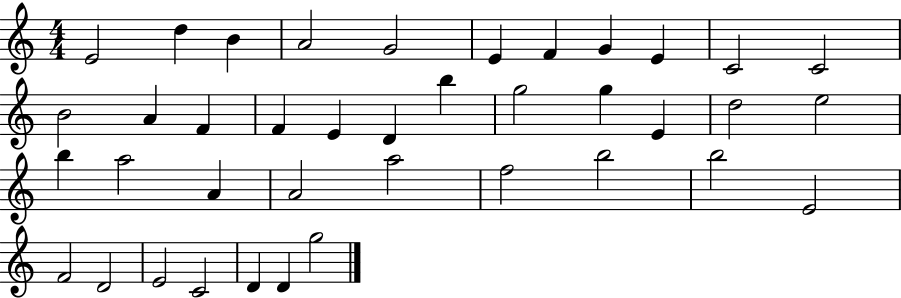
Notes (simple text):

E4/h D5/q B4/q A4/h G4/h E4/q F4/q G4/q E4/q C4/h C4/h B4/h A4/q F4/q F4/q E4/q D4/q B5/q G5/h G5/q E4/q D5/h E5/h B5/q A5/h A4/q A4/h A5/h F5/h B5/h B5/h E4/h F4/h D4/h E4/h C4/h D4/q D4/q G5/h